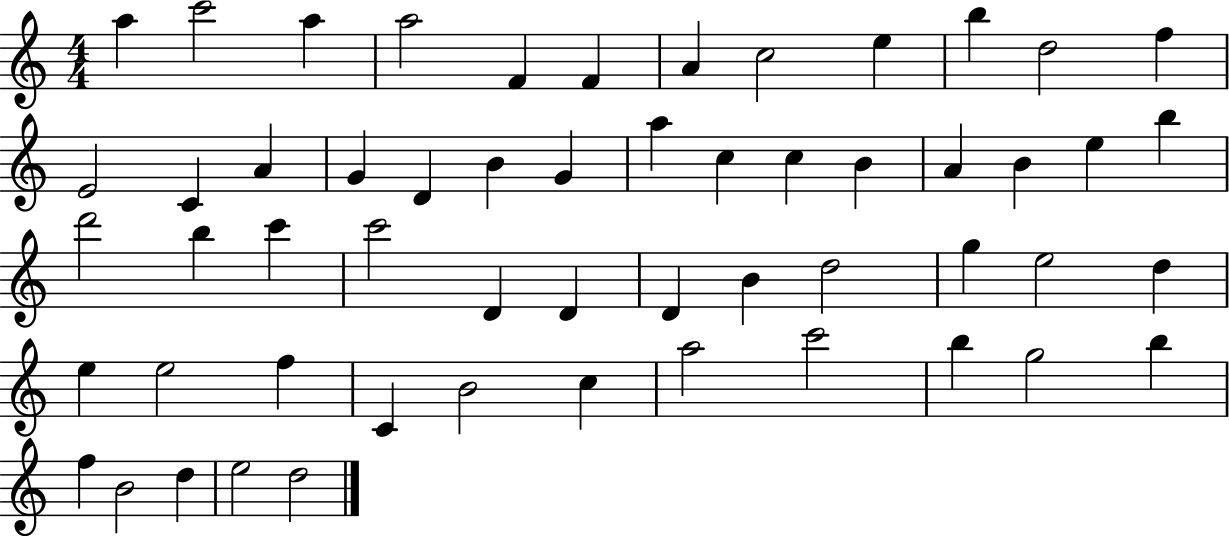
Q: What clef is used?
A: treble